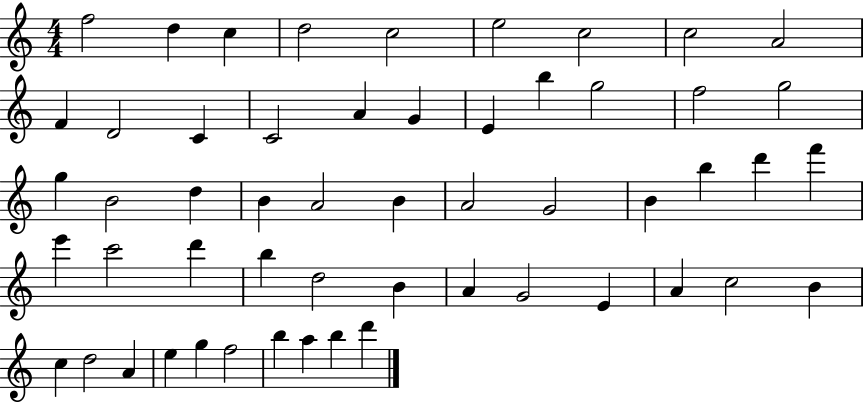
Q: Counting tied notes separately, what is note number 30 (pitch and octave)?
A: B5